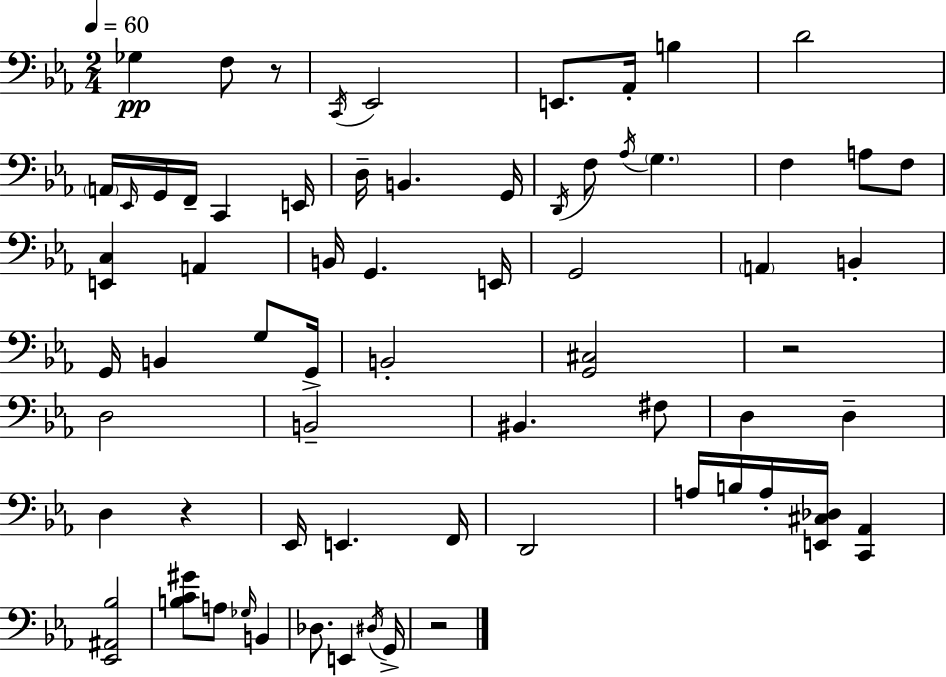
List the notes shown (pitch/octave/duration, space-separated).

Gb3/q F3/e R/e {C2/s} Eb2/h E2/e. Ab2/s B3/q D4/h A2/s {Eb2/s} G2/s F2/s C2/q E2/s D3/s B2/q. G2/s {D2/s} F3/e {Ab3/s} G3/q. F3/q A3/e F3/e [E2,C3]/q A2/q B2/s G2/q. E2/s G2/h A2/q B2/q G2/s B2/q G3/e G2/s B2/h [G2,C#3]/h R/h D3/h B2/h B#2/q. F#3/e D3/q D3/q D3/q R/q Eb2/s E2/q. F2/s D2/h A3/s B3/s A3/s [E2,C#3,Db3]/s [C2,Ab2]/q [Eb2,A#2,Bb3]/h [B3,C4,G#4]/e A3/e {Gb3/s} B2/q Db3/e. E2/q {D#3/s} G2/s R/h